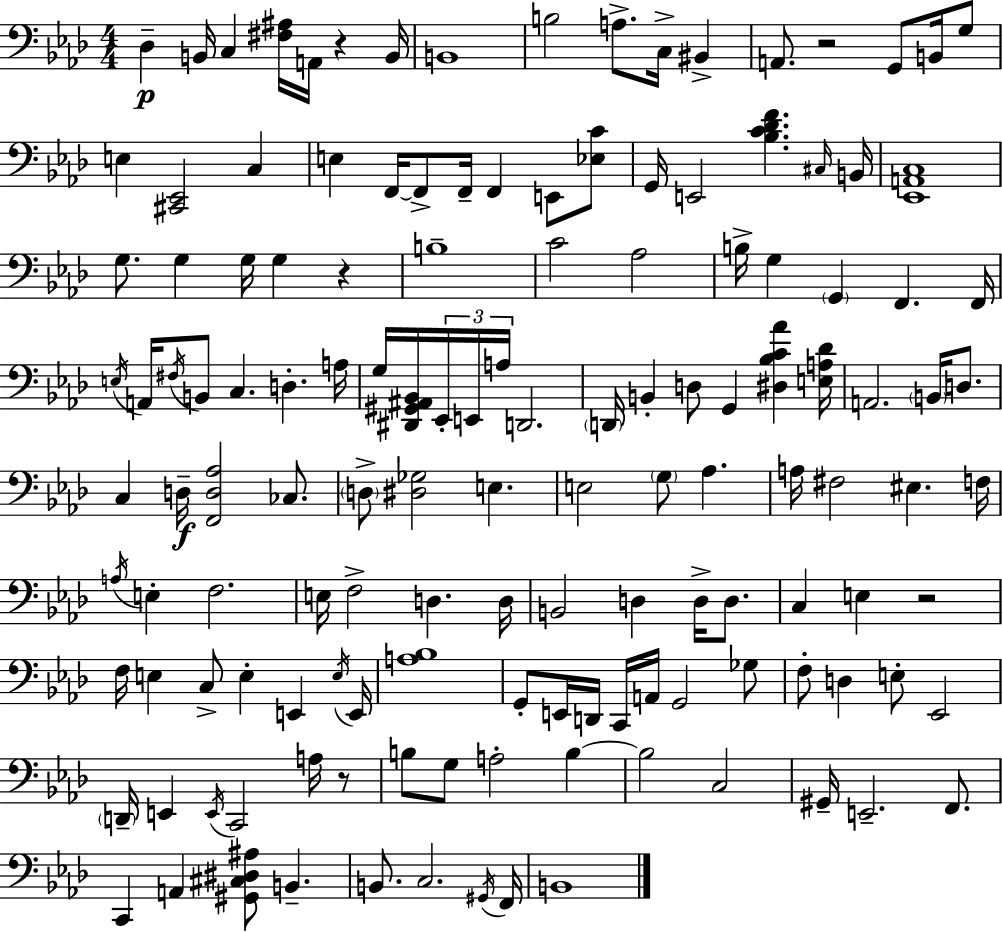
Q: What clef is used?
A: bass